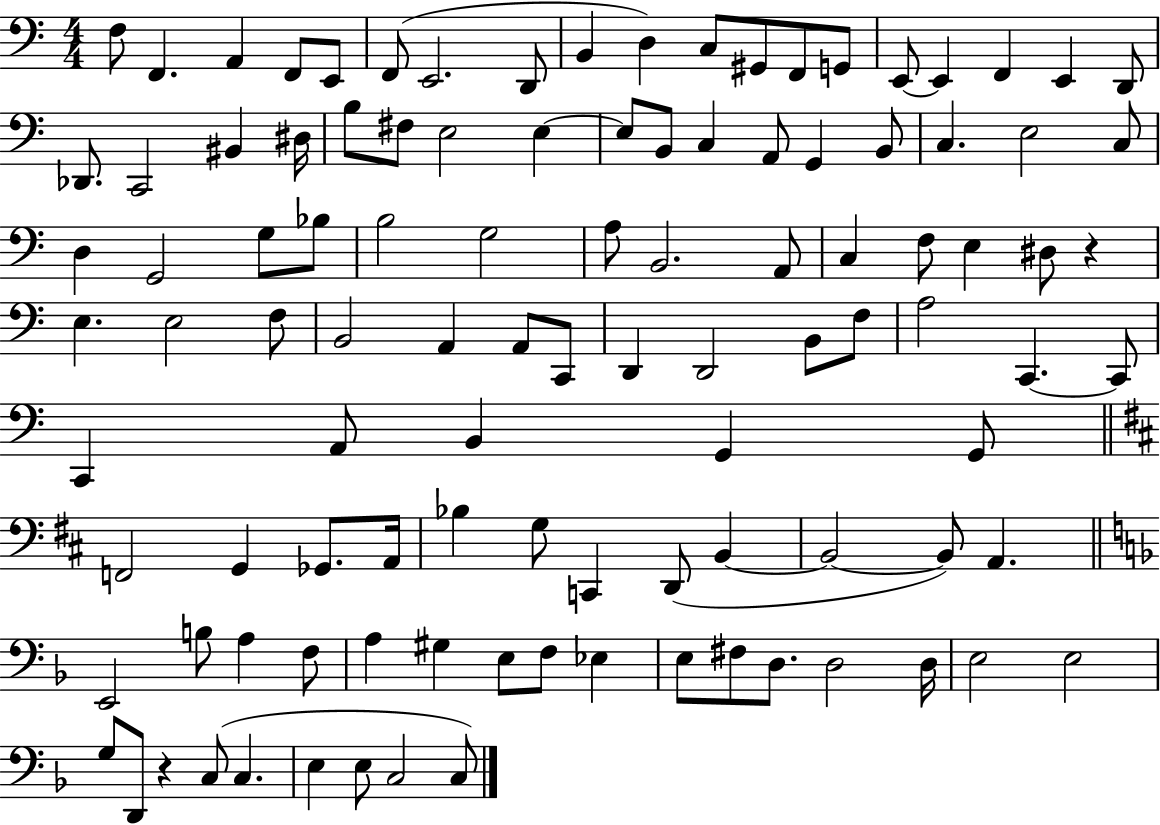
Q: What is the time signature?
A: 4/4